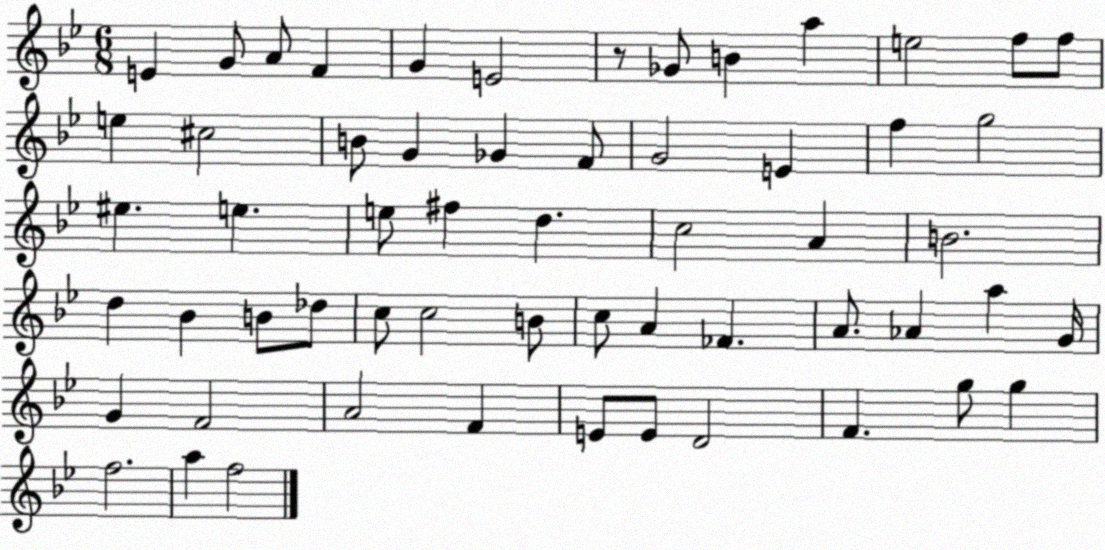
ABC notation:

X:1
T:
M:6/8
L:1/8
K:Bb
=E2 G A F2 | G2 =E4 | z _G =B2 a2 | =e4 f f |
=e2 ^c4 | =B G2 _G2 F | G4 =E2 | f2 g4 |
^e3 =e3 | =e ^f2 d3 | c4 A2 | =B6 |
d2 B2 =B _d | c c4 =B | c A2 _F3 | A3/2 _A2 =a2 G/2 |
G2 F4 | A4 F2 | =E =E D4 | F3 g g2 |
f6 | a2 f4 |]